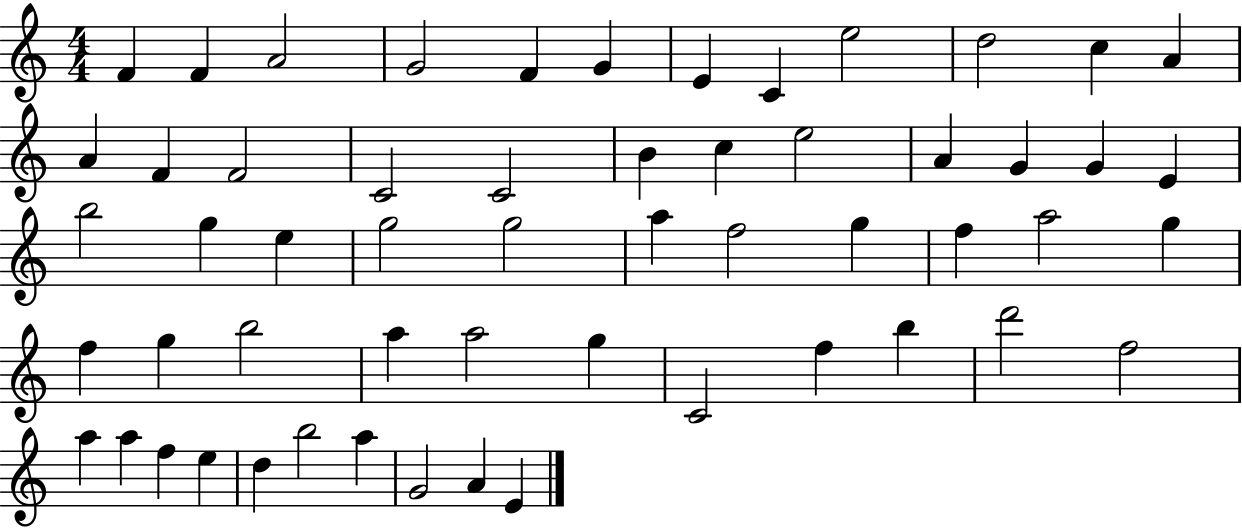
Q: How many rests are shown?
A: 0